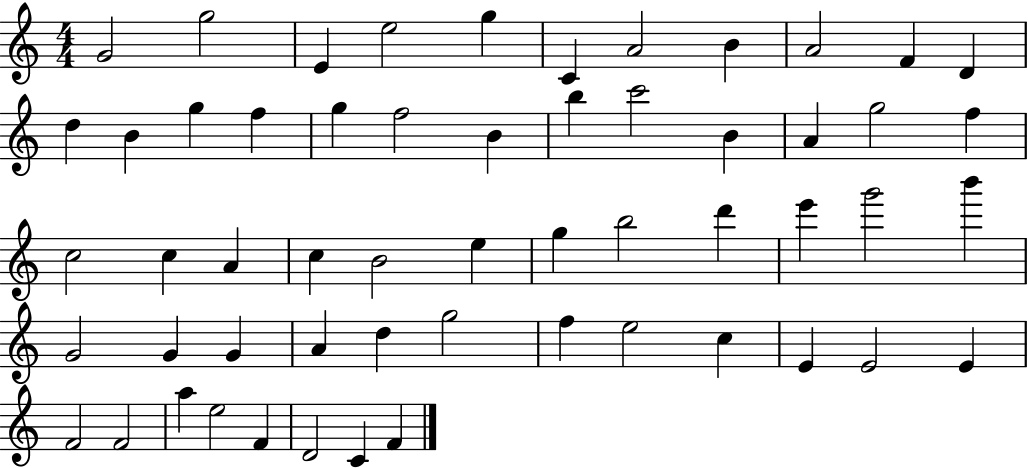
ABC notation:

X:1
T:
M:4/4
L:1/8
K:C
G4 g4 | E2 e4 g2 | C2 A4 B2 | A4 F2 D2 |
d2 B2 g2 f2 | g2 f4 B2 | b2 c'4 B2 | A2 g4 f2 |
c4 c2 A2 | c2 B4 e2 | g2 b4 d'2 | e'2 g'4 b'2 |
G4 G2 G2 | A2 d2 g4 | f2 e4 c2 | E2 E4 E2 |
F4 F4 | a2 e4 F2 | D4 C2 F2 |]